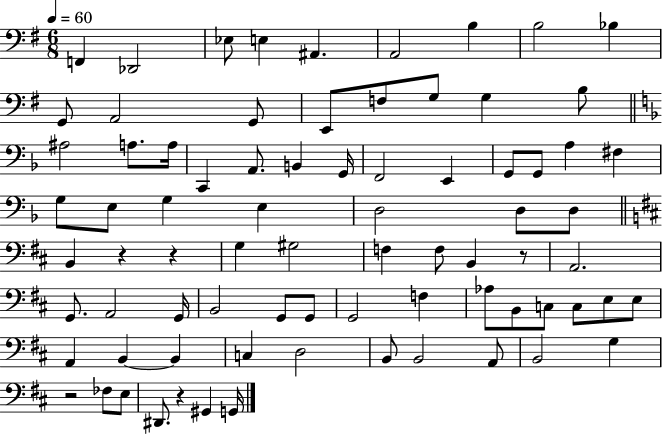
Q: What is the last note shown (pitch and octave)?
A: G2